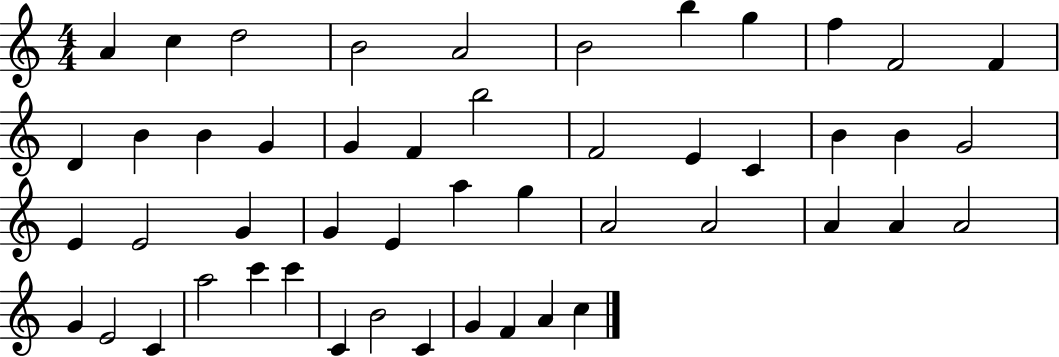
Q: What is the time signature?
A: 4/4